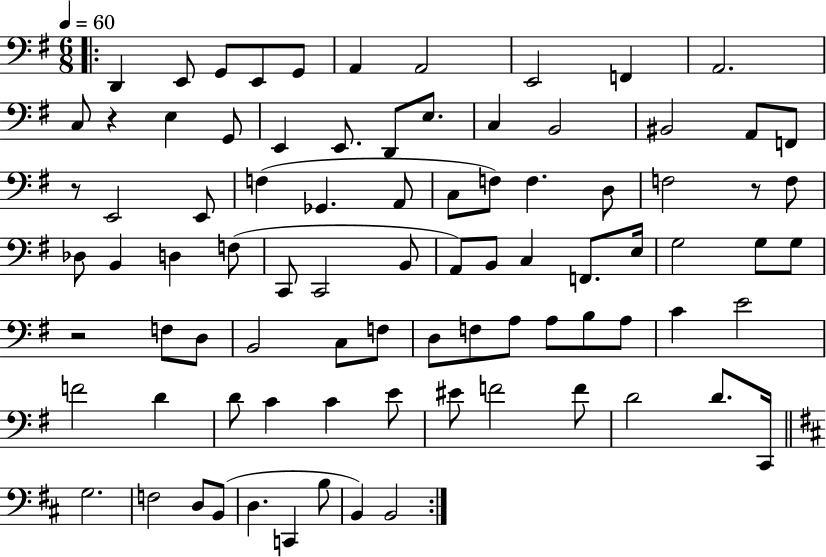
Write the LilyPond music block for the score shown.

{
  \clef bass
  \numericTimeSignature
  \time 6/8
  \key g \major
  \tempo 4 = 60
  \repeat volta 2 { \bar ".|:" d,4 e,8 g,8 e,8 g,8 | a,4 a,2 | e,2 f,4 | a,2. | \break c8 r4 e4 g,8 | e,4 e,8. d,8 e8. | c4 b,2 | bis,2 a,8 f,8 | \break r8 e,2 e,8 | f4( ges,4. a,8 | c8 f8) f4. d8 | f2 r8 f8 | \break des8 b,4 d4 f8( | c,8 c,2 b,8 | a,8) b,8 c4 f,8. e16 | g2 g8 g8 | \break r2 f8 d8 | b,2 c8 f8 | d8 f8 a8 a8 b8 a8 | c'4 e'2 | \break f'2 d'4 | d'8 c'4 c'4 e'8 | eis'8 f'2 f'8 | d'2 d'8. c,16 | \break \bar "||" \break \key b \minor g2. | f2 d8 b,8( | d4. c,4 b8 | b,4) b,2 | \break }
}